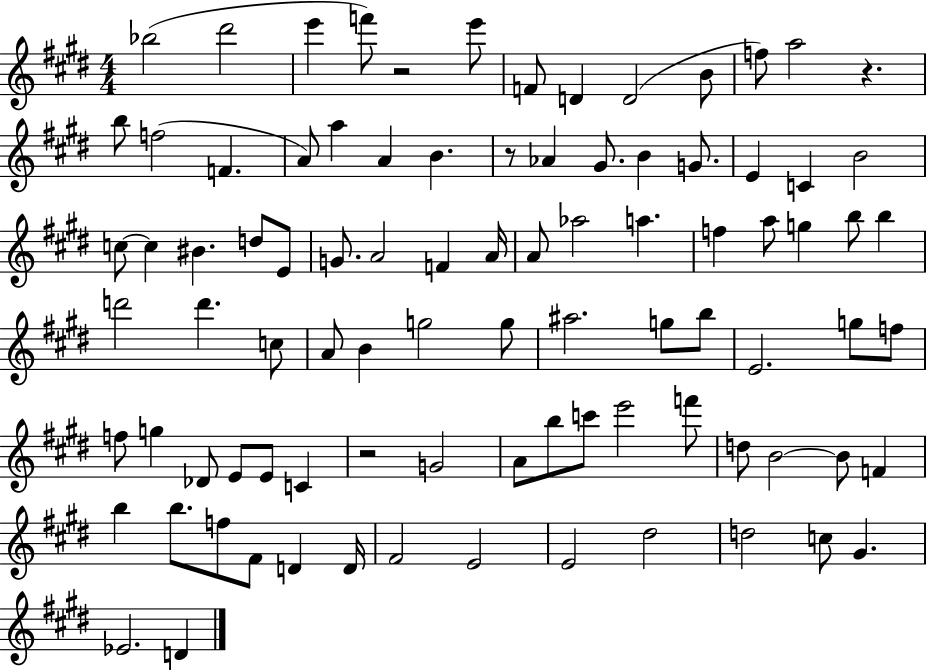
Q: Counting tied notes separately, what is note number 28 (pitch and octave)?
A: B#4